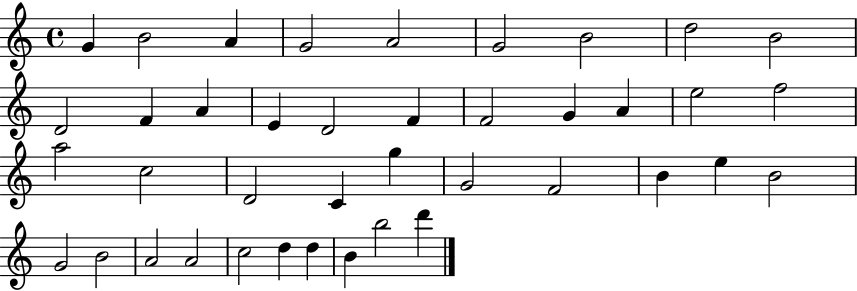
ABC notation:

X:1
T:
M:C
L:1/8
K:C
G2 B4 A2 | G4 A4 | G4 B4 | d4 B4 |
D4 F2 A2 | E2 D4 F2 | F4 G2 A2 | e4 f4 |
a4 c4 | D4 C2 g2 | G4 F4 | B2 e2 B4 |
G4 B4 | A4 A4 | c4 d2 d2 | B2 b4 d'2 |]